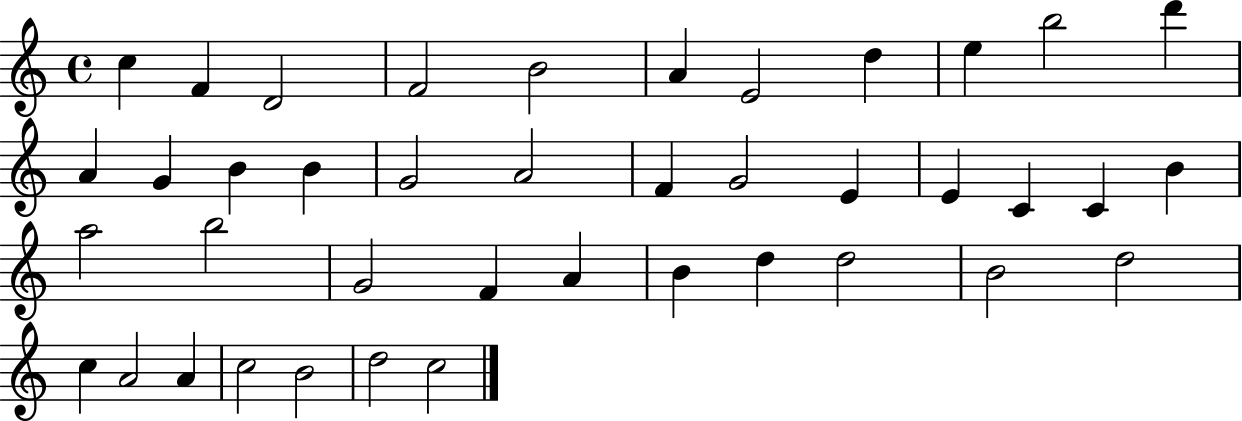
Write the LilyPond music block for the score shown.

{
  \clef treble
  \time 4/4
  \defaultTimeSignature
  \key c \major
  c''4 f'4 d'2 | f'2 b'2 | a'4 e'2 d''4 | e''4 b''2 d'''4 | \break a'4 g'4 b'4 b'4 | g'2 a'2 | f'4 g'2 e'4 | e'4 c'4 c'4 b'4 | \break a''2 b''2 | g'2 f'4 a'4 | b'4 d''4 d''2 | b'2 d''2 | \break c''4 a'2 a'4 | c''2 b'2 | d''2 c''2 | \bar "|."
}